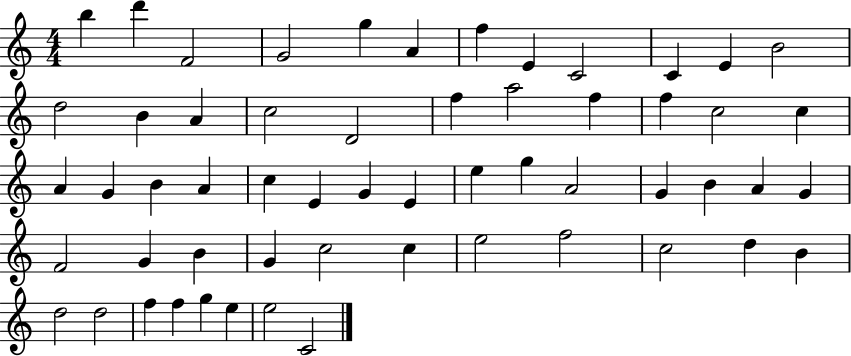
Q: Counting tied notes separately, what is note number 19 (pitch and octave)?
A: A5